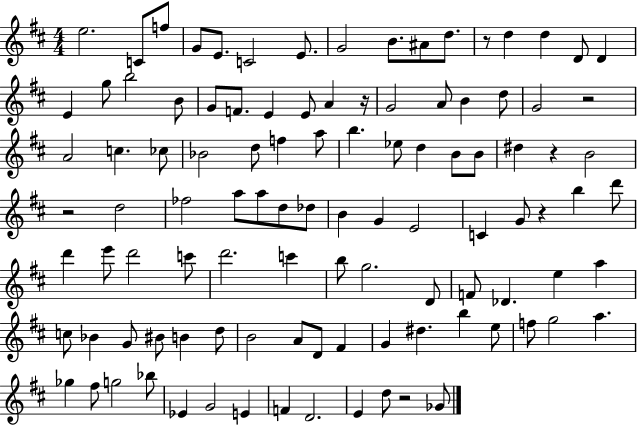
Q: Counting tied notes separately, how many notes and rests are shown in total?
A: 105